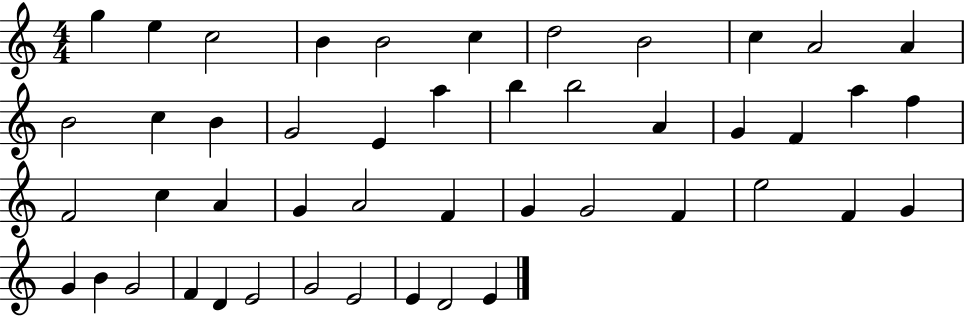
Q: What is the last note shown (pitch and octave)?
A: E4